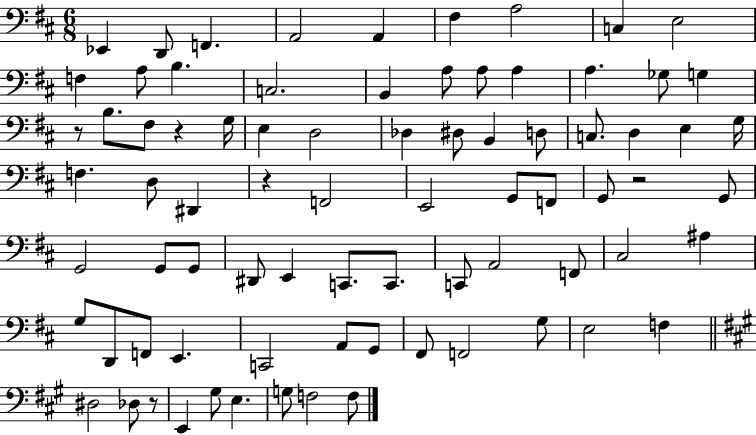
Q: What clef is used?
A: bass